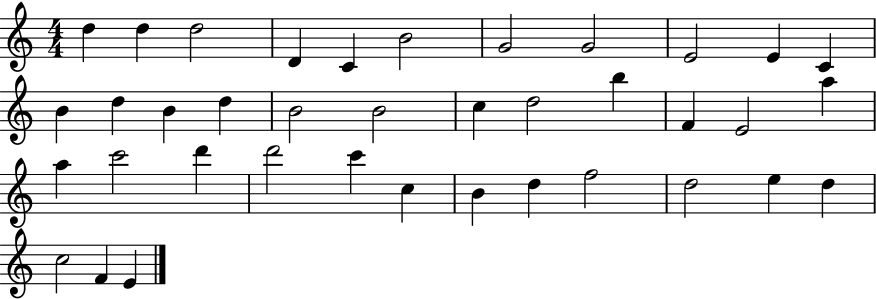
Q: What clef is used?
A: treble